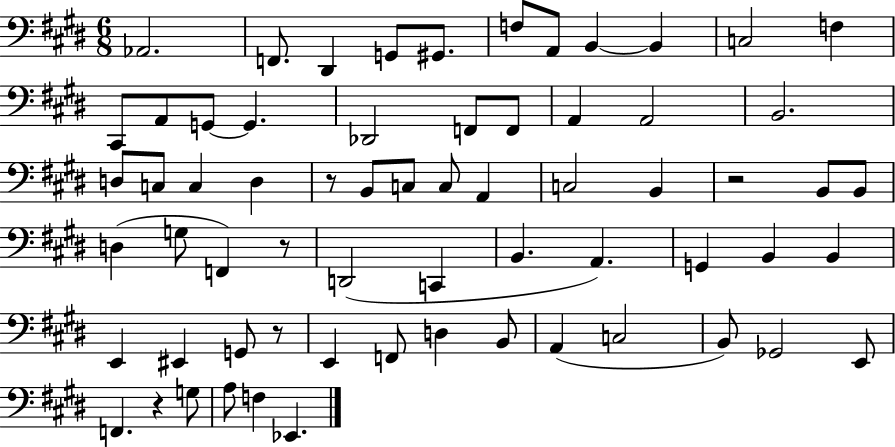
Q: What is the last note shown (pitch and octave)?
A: Eb2